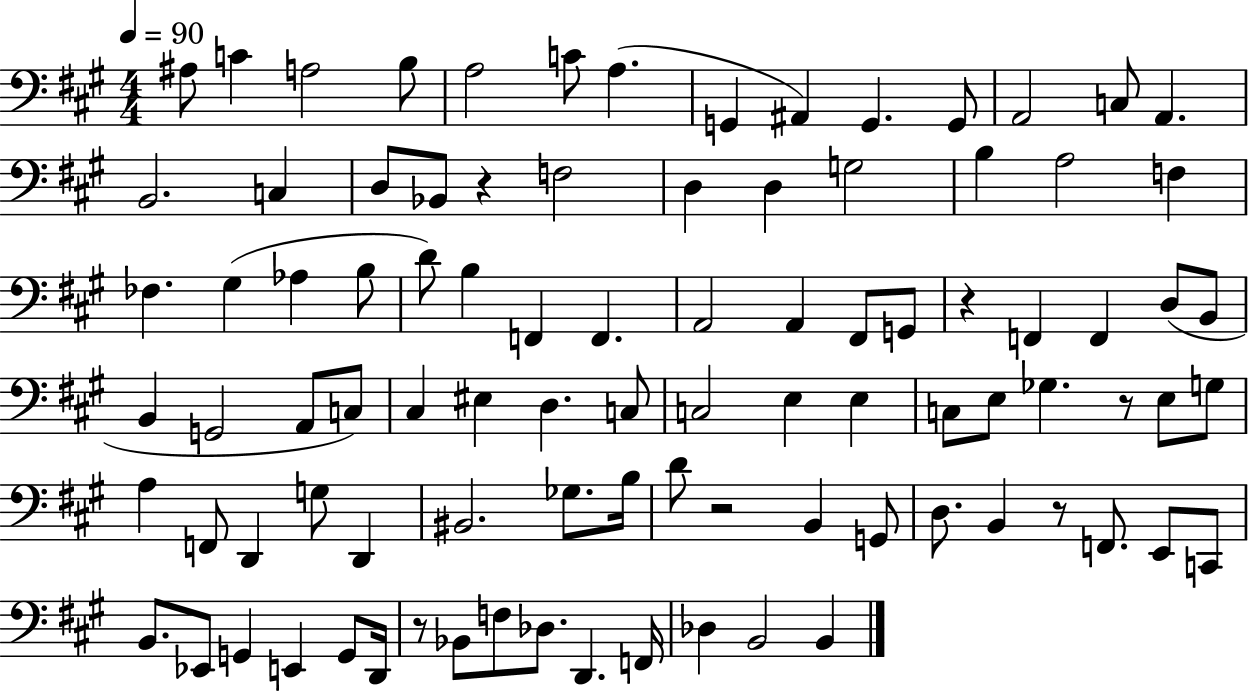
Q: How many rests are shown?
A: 6